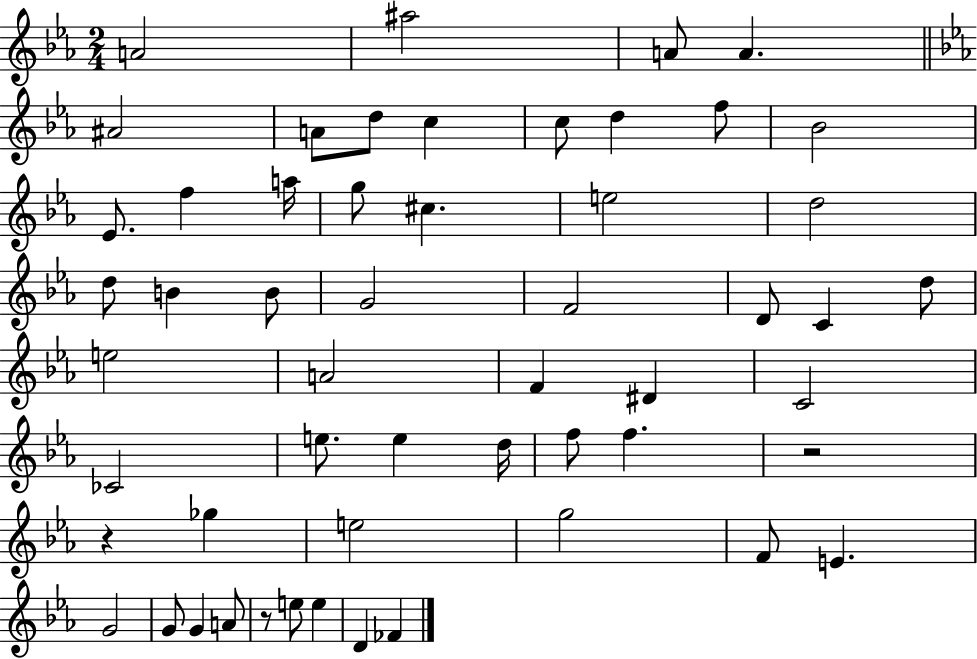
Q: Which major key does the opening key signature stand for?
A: Eb major